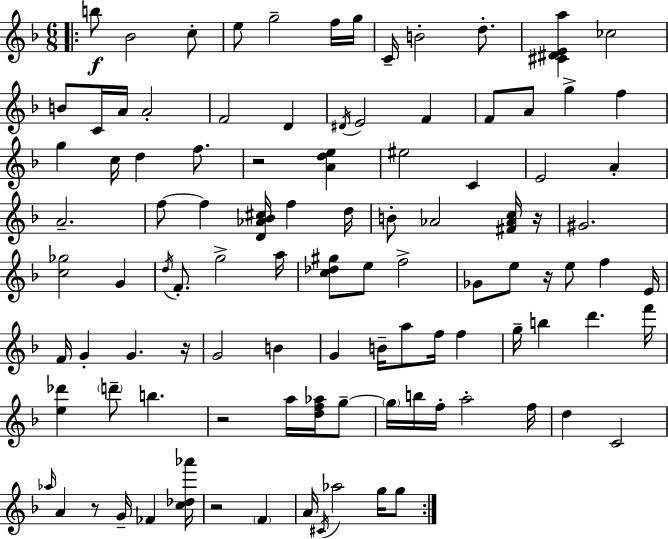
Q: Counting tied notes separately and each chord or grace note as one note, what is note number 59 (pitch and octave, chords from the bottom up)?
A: F4